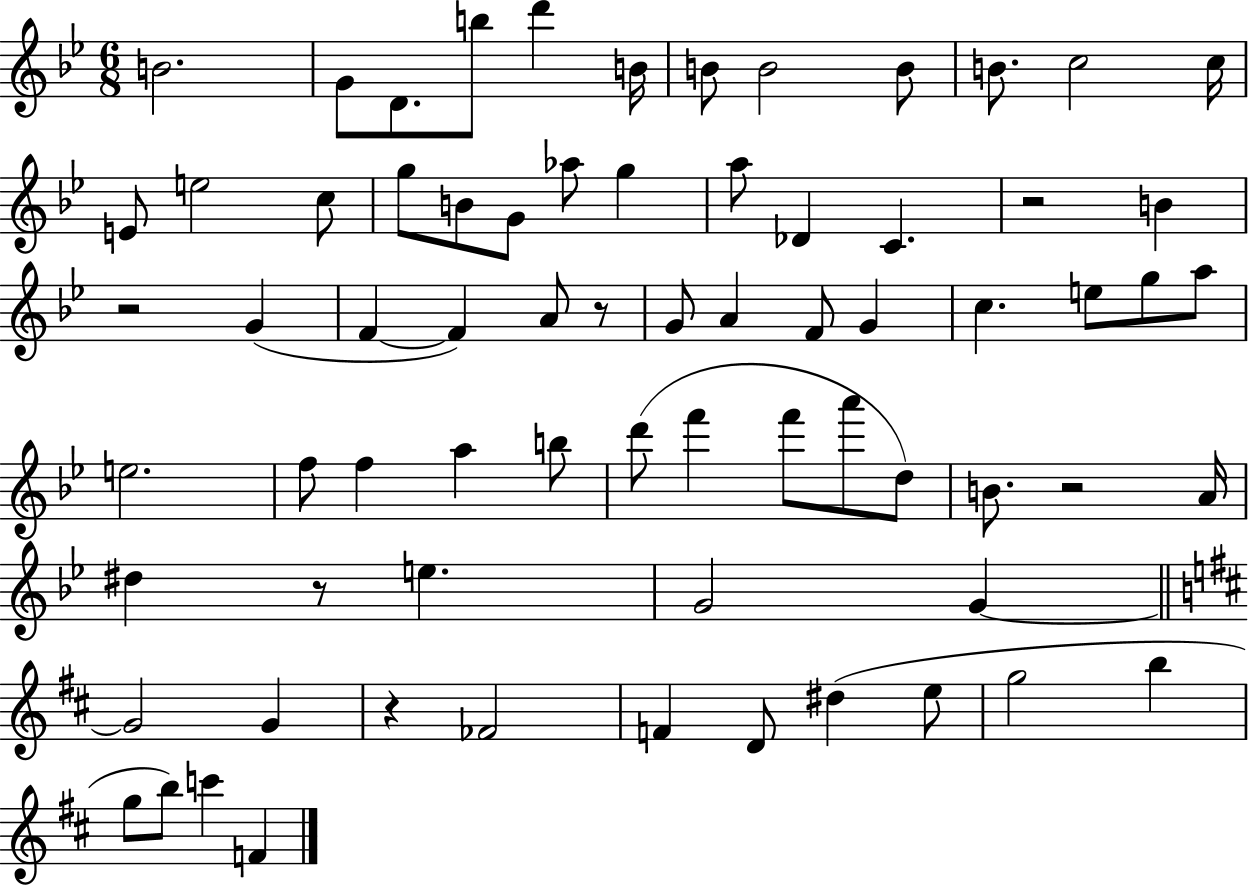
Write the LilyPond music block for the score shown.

{
  \clef treble
  \numericTimeSignature
  \time 6/8
  \key bes \major
  b'2. | g'8 d'8. b''8 d'''4 b'16 | b'8 b'2 b'8 | b'8. c''2 c''16 | \break e'8 e''2 c''8 | g''8 b'8 g'8 aes''8 g''4 | a''8 des'4 c'4. | r2 b'4 | \break r2 g'4( | f'4~ f'4) a'8 r8 | g'8 a'4 f'8 g'4 | c''4. e''8 g''8 a''8 | \break e''2. | f''8 f''4 a''4 b''8 | d'''8( f'''4 f'''8 a'''8 d''8) | b'8. r2 a'16 | \break dis''4 r8 e''4. | g'2 g'4~ | \bar "||" \break \key d \major g'2 g'4 | r4 fes'2 | f'4 d'8 dis''4( e''8 | g''2 b''4 | \break g''8 b''8) c'''4 f'4 | \bar "|."
}